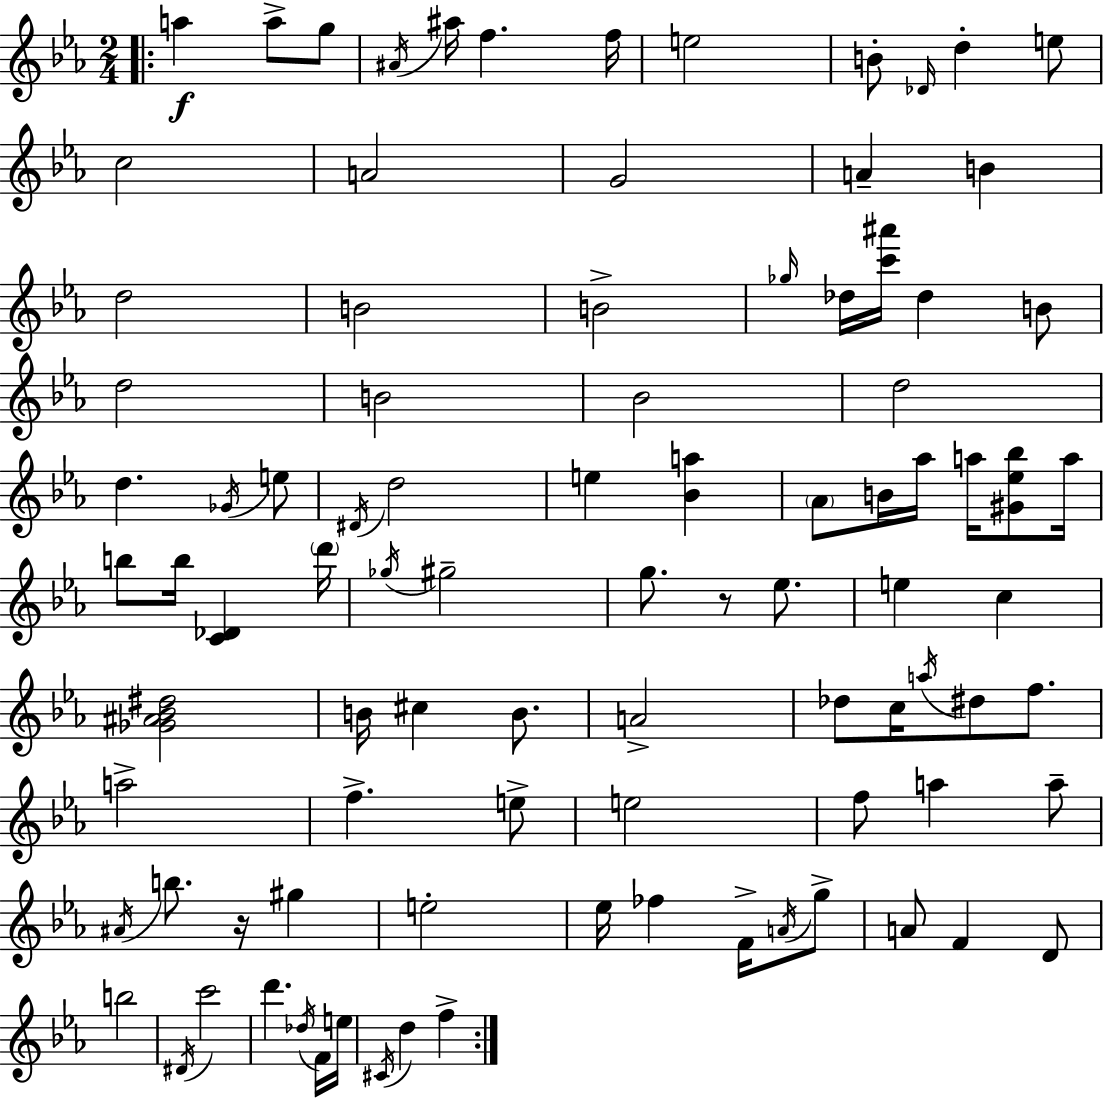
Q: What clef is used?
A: treble